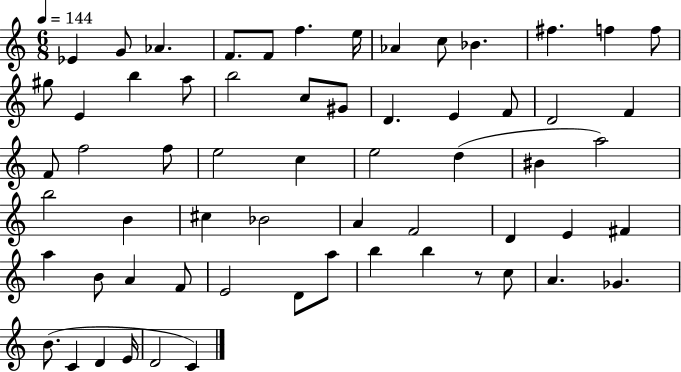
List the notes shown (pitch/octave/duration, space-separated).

Eb4/q G4/e Ab4/q. F4/e. F4/e F5/q. E5/s Ab4/q C5/e Bb4/q. F#5/q. F5/q F5/e G#5/e E4/q B5/q A5/e B5/h C5/e G#4/e D4/q. E4/q F4/e D4/h F4/q F4/e F5/h F5/e E5/h C5/q E5/h D5/q B#4/q A5/h B5/h B4/q C#5/q Bb4/h A4/q F4/h D4/q E4/q F#4/q A5/q B4/e A4/q F4/e E4/h D4/e A5/e B5/q B5/q R/e C5/e A4/q. Gb4/q. B4/e. C4/q D4/q E4/s D4/h C4/q